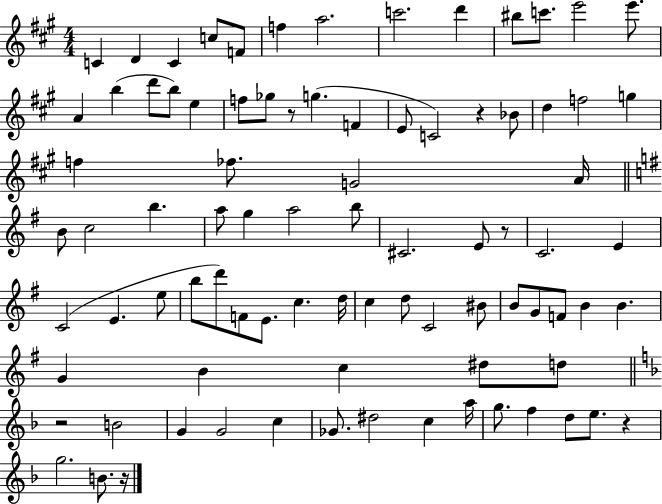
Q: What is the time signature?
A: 4/4